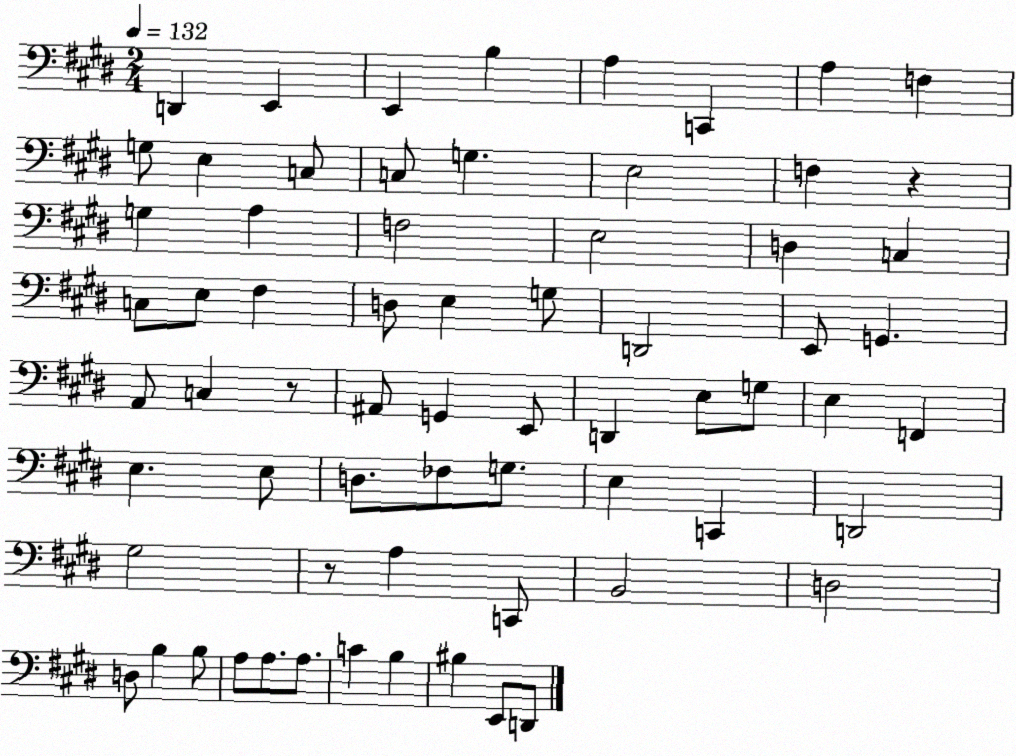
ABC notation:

X:1
T:
M:2/4
L:1/8
Q:1/4=132
K:E clef=bass
=D,,2 E,,2 | E,,2 B,2 | A,2 =C,,2 | A,2 =F,2 |
=G, E,2 =C, | =C, =G,3 | E,4 | =F,2 z2 |
=G,2 A,2 | =F,4 | E,4 | =D,2 =C,2 |
=C, E, F,2 | =D, E,2 =G, | =D,,4 | E,, =G,,3 |
A,, =C,2 z | ^A,, =G,,2 E,, | =D,,2 E, =G, | E,2 =F,,2 |
E,3 E, | =D,3/2 _F, =G,3/2 | E,2 =C,,2 | =D,,4 |
G,4 | z A,2 =C,, | B,,4 | =D,4 |
=D, B,2 B, | A, A,3/2 A,3/2 | =C2 B,2 | ^B,2 E,, =D,, |]